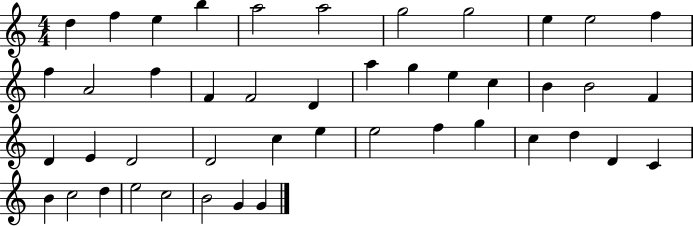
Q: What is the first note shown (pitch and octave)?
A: D5